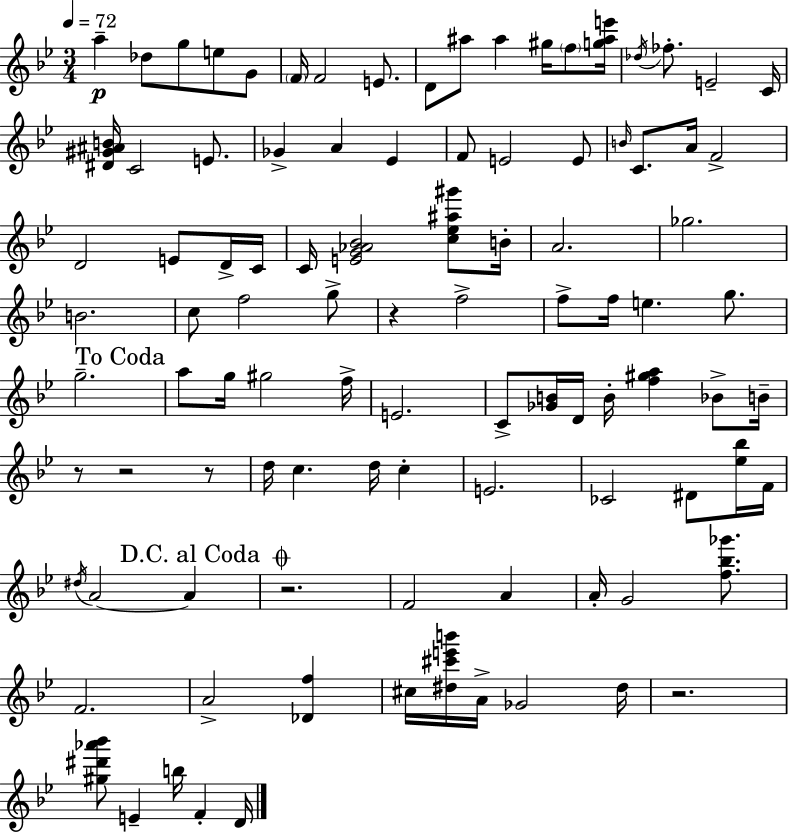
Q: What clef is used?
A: treble